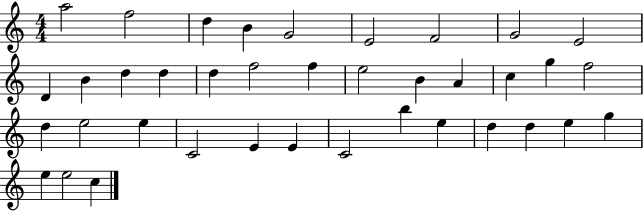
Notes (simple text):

A5/h F5/h D5/q B4/q G4/h E4/h F4/h G4/h E4/h D4/q B4/q D5/q D5/q D5/q F5/h F5/q E5/h B4/q A4/q C5/q G5/q F5/h D5/q E5/h E5/q C4/h E4/q E4/q C4/h B5/q E5/q D5/q D5/q E5/q G5/q E5/q E5/h C5/q